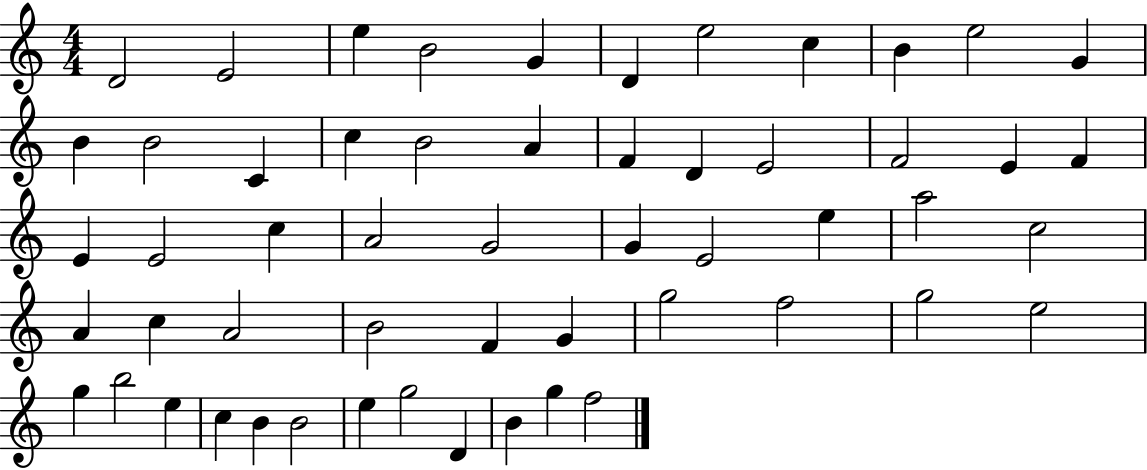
D4/h E4/h E5/q B4/h G4/q D4/q E5/h C5/q B4/q E5/h G4/q B4/q B4/h C4/q C5/q B4/h A4/q F4/q D4/q E4/h F4/h E4/q F4/q E4/q E4/h C5/q A4/h G4/h G4/q E4/h E5/q A5/h C5/h A4/q C5/q A4/h B4/h F4/q G4/q G5/h F5/h G5/h E5/h G5/q B5/h E5/q C5/q B4/q B4/h E5/q G5/h D4/q B4/q G5/q F5/h